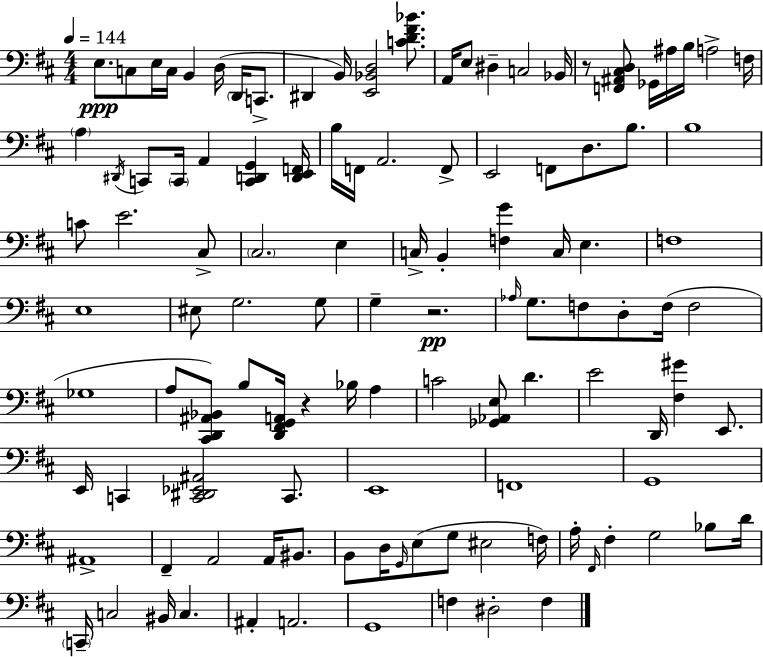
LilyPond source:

{
  \clef bass
  \numericTimeSignature
  \time 4/4
  \key d \major
  \tempo 4 = 144
  e8.\ppp c8 e16 c16 b,4 d16( \parenthesize d,16 c,8.-> | dis,4 b,16) <e, bes, d>2 <c' d' fis' bes'>8. | a,16 e8 dis4-- c2 bes,16 | r8 <f, ais, cis d>8 ges,16 ais16 b16 a2-> f16 | \break \parenthesize a4 \acciaccatura { dis,16 } c,8 \parenthesize c,16 a,4 <c, d, g,>4 <d, e, f,>16 | b16 f,16 a,2. f,8-> | e,2 f,8 d8. b8. | b1 | \break c'8 e'2. cis8-> | \parenthesize cis2. e4 | c16-> b,4-. <f g'>4 c16 e4. | f1 | \break e1 | eis8 g2. g8 | g4-- r2.\pp | \grace { aes16 } g8. f8 d8-. f16( f2 | \break ges1 | a8 <cis, d, ais, bes,>8) b8 <d, fis, g, a,>16 r4 bes16 a4 | c'2 <ges, aes, e>8 d'4. | e'2 d,16 <fis gis'>4 e,8. | \break e,16 c,4 <c, dis, ees, ais,>2 c,8. | e,1 | f,1 | g,1 | \break ais,1-> | fis,4-- a,2 a,16 bis,8. | b,8 d16 \grace { g,16 }( e8 g8 eis2 f16) | a16-. \grace { fis,16 } fis4-. g2 bes8 d'16 | \break \parenthesize c,16-- c2 bis,16 c4. | ais,4-. a,2. | g,1 | f4 dis2-. f4 | \break \bar "|."
}